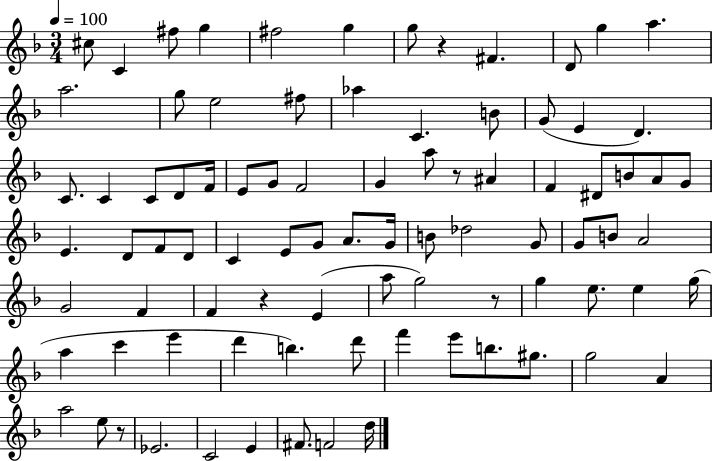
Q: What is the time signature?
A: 3/4